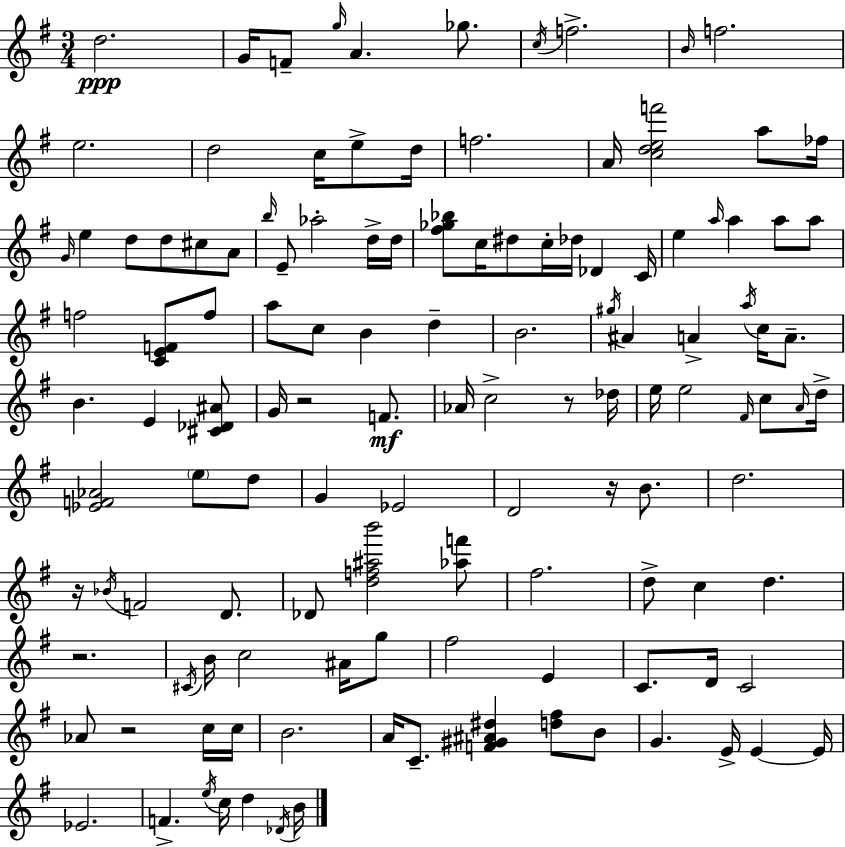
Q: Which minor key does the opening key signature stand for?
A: E minor